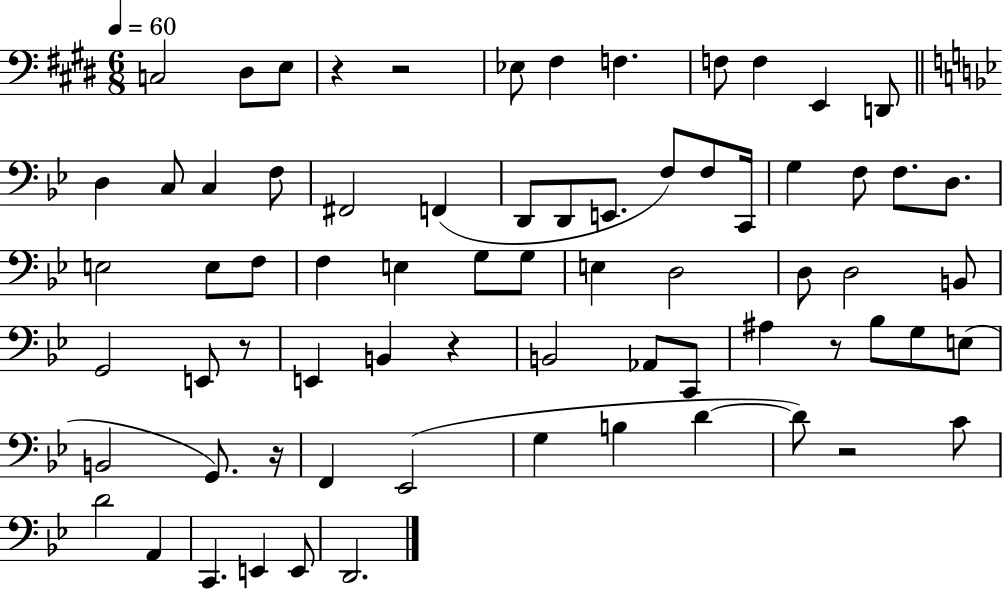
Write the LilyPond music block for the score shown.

{
  \clef bass
  \numericTimeSignature
  \time 6/8
  \key e \major
  \tempo 4 = 60
  c2 dis8 e8 | r4 r2 | ees8 fis4 f4. | f8 f4 e,4 d,8 | \break \bar "||" \break \key bes \major d4 c8 c4 f8 | fis,2 f,4( | d,8 d,8 e,8. f8) f8 c,16 | g4 f8 f8. d8. | \break e2 e8 f8 | f4 e4 g8 g8 | e4 d2 | d8 d2 b,8 | \break g,2 e,8 r8 | e,4 b,4 r4 | b,2 aes,8 c,8 | ais4 r8 bes8 g8 e8( | \break b,2 g,8.) r16 | f,4 ees,2( | g4 b4 d'4~ | d'8) r2 c'8 | \break d'2 a,4 | c,4. e,4 e,8 | d,2. | \bar "|."
}